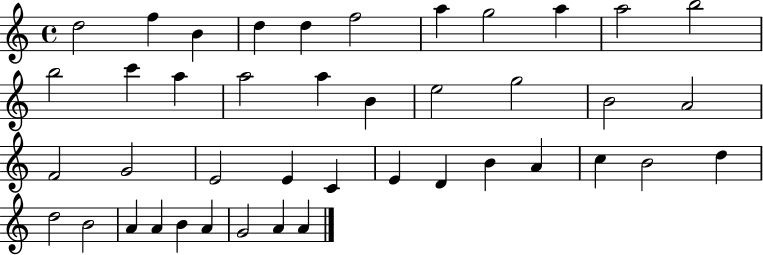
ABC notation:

X:1
T:
M:C
L:1/8
K:C
d4 f2 B2 | d2 d2 f4 | a2 g4 a2 | a4 b4 |
b4 c'2 a2 | a4 a2 B2 | e4 g4 | B4 A4 |
F4 G4 | E4 E2 C2 | E2 D2 B2 A2 | c2 B4 d2 |
d4 B4 | A2 A2 B2 A2 | G4 A2 A2 |]